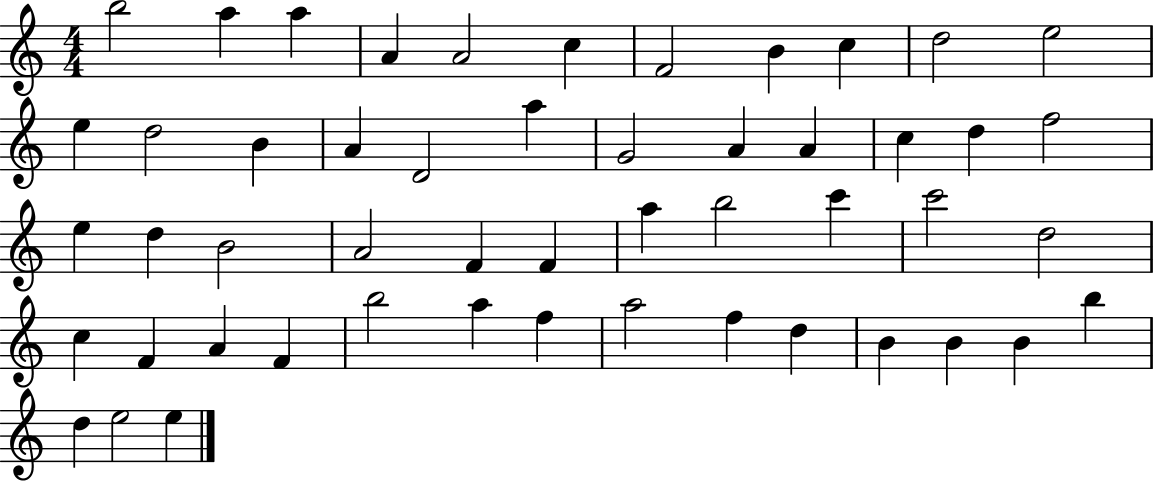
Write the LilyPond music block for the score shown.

{
  \clef treble
  \numericTimeSignature
  \time 4/4
  \key c \major
  b''2 a''4 a''4 | a'4 a'2 c''4 | f'2 b'4 c''4 | d''2 e''2 | \break e''4 d''2 b'4 | a'4 d'2 a''4 | g'2 a'4 a'4 | c''4 d''4 f''2 | \break e''4 d''4 b'2 | a'2 f'4 f'4 | a''4 b''2 c'''4 | c'''2 d''2 | \break c''4 f'4 a'4 f'4 | b''2 a''4 f''4 | a''2 f''4 d''4 | b'4 b'4 b'4 b''4 | \break d''4 e''2 e''4 | \bar "|."
}